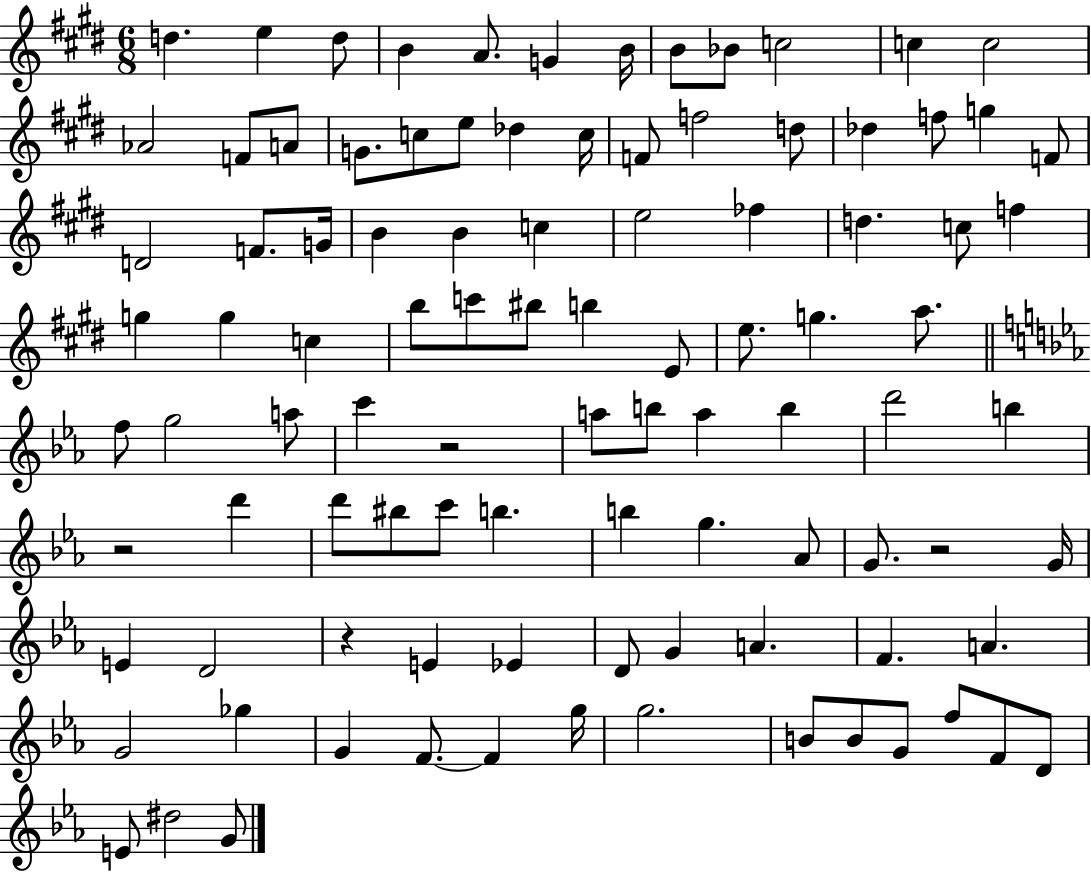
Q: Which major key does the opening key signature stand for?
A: E major